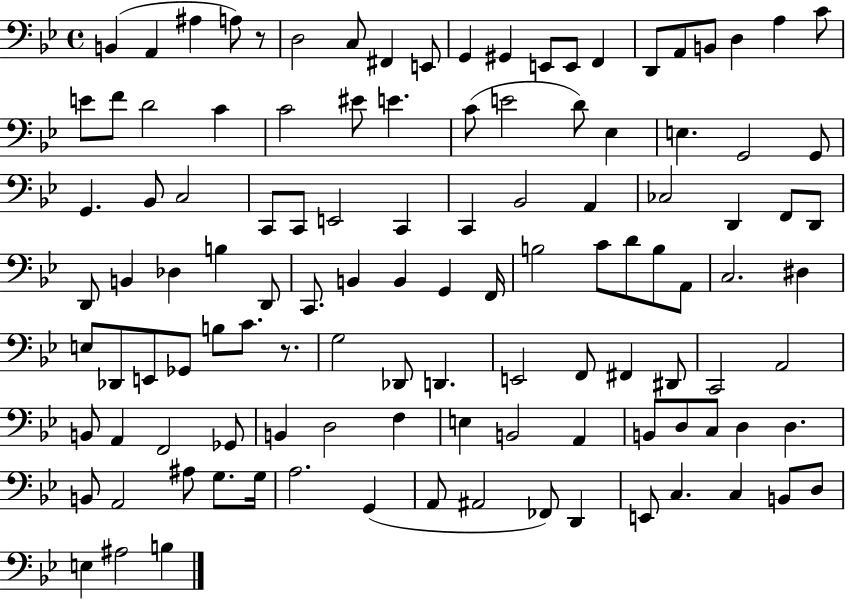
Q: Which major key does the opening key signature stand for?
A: Bb major